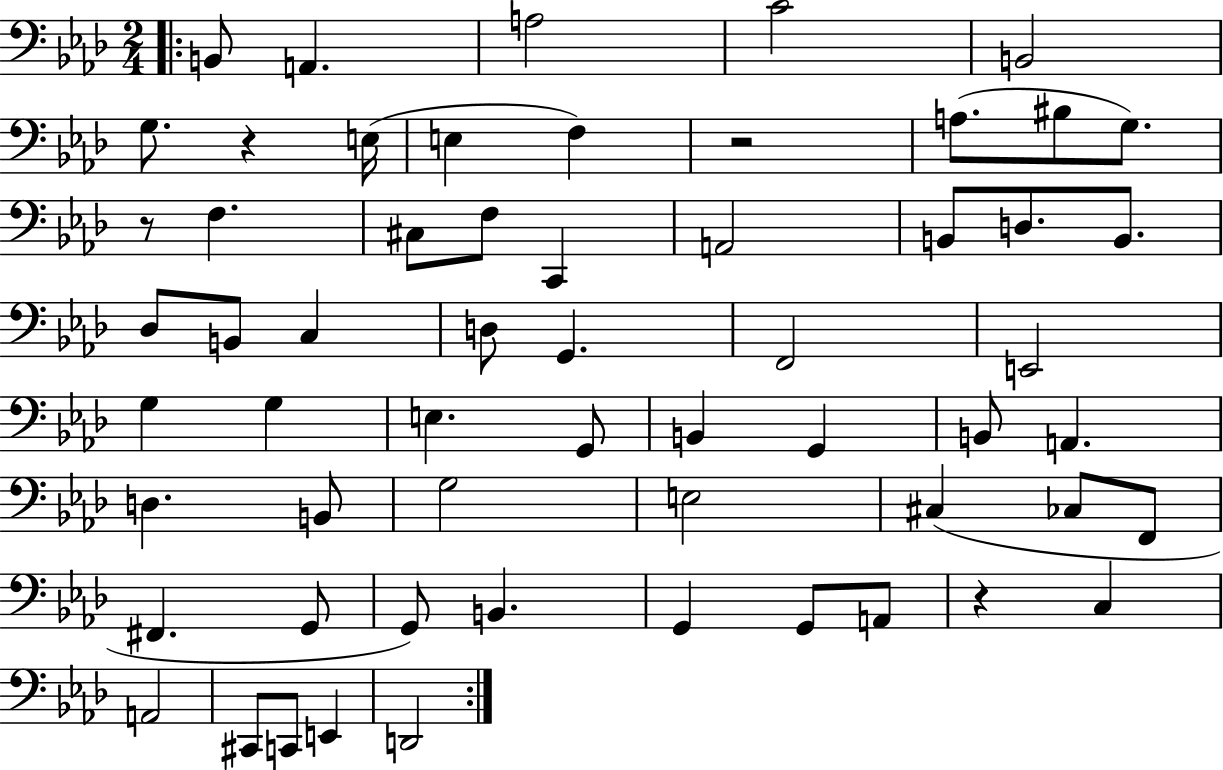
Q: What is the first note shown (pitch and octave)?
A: B2